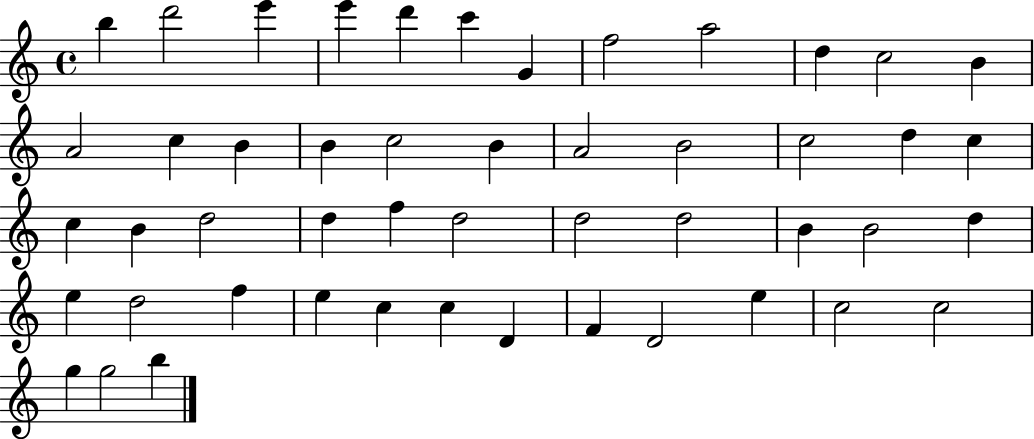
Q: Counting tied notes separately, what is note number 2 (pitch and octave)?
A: D6